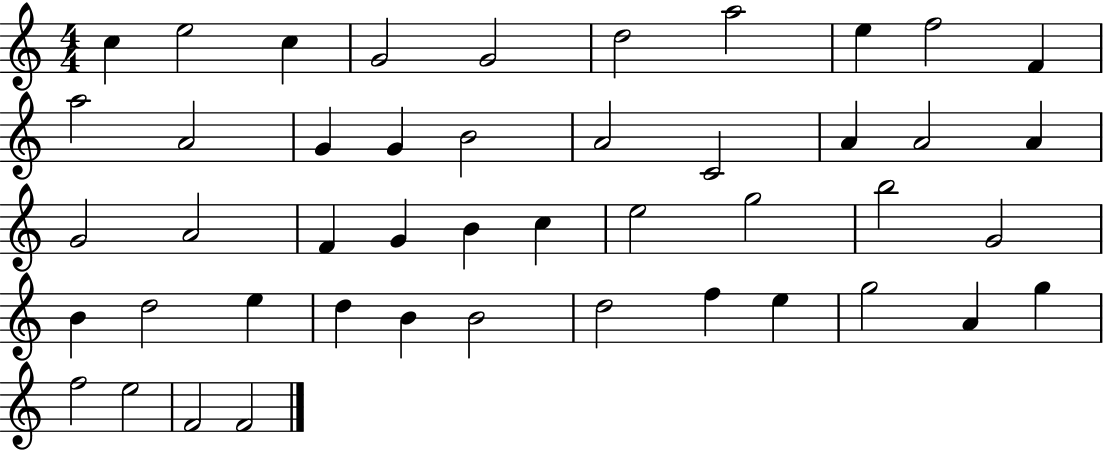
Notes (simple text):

C5/q E5/h C5/q G4/h G4/h D5/h A5/h E5/q F5/h F4/q A5/h A4/h G4/q G4/q B4/h A4/h C4/h A4/q A4/h A4/q G4/h A4/h F4/q G4/q B4/q C5/q E5/h G5/h B5/h G4/h B4/q D5/h E5/q D5/q B4/q B4/h D5/h F5/q E5/q G5/h A4/q G5/q F5/h E5/h F4/h F4/h